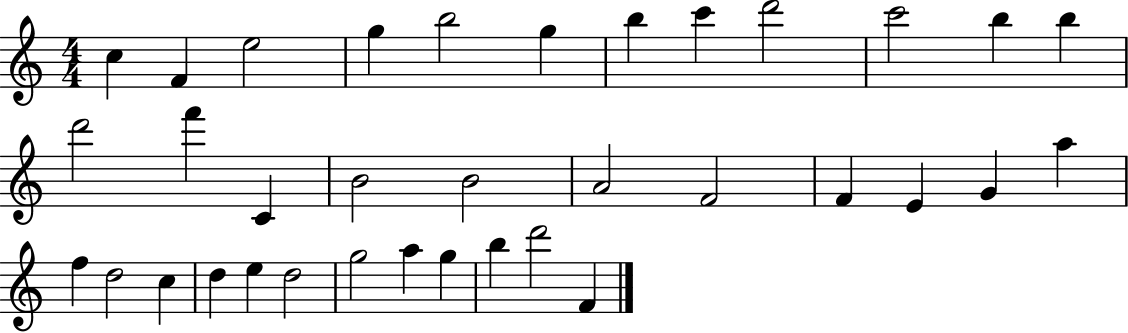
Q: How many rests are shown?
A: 0